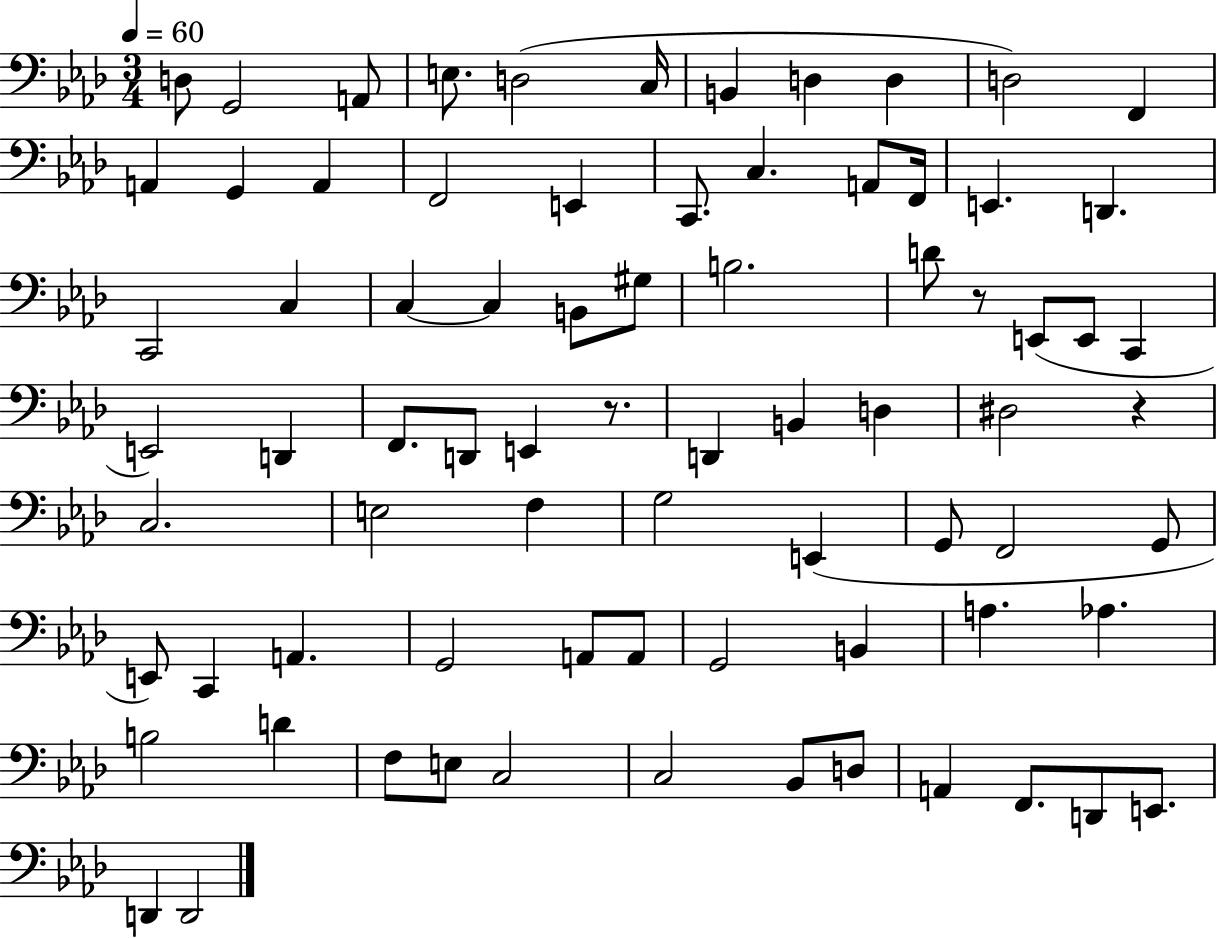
D3/e G2/h A2/e E3/e. D3/h C3/s B2/q D3/q D3/q D3/h F2/q A2/q G2/q A2/q F2/h E2/q C2/e. C3/q. A2/e F2/s E2/q. D2/q. C2/h C3/q C3/q C3/q B2/e G#3/e B3/h. D4/e R/e E2/e E2/e C2/q E2/h D2/q F2/e. D2/e E2/q R/e. D2/q B2/q D3/q D#3/h R/q C3/h. E3/h F3/q G3/h E2/q G2/e F2/h G2/e E2/e C2/q A2/q. G2/h A2/e A2/e G2/h B2/q A3/q. Ab3/q. B3/h D4/q F3/e E3/e C3/h C3/h Bb2/e D3/e A2/q F2/e. D2/e E2/e. D2/q D2/h